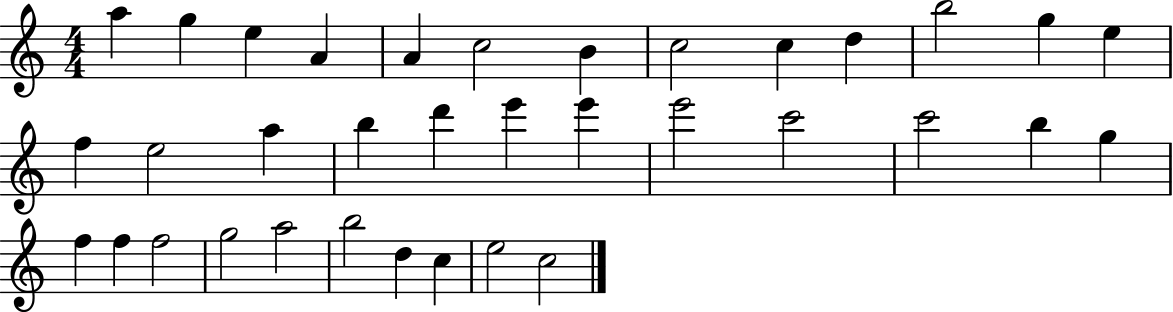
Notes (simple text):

A5/q G5/q E5/q A4/q A4/q C5/h B4/q C5/h C5/q D5/q B5/h G5/q E5/q F5/q E5/h A5/q B5/q D6/q E6/q E6/q E6/h C6/h C6/h B5/q G5/q F5/q F5/q F5/h G5/h A5/h B5/h D5/q C5/q E5/h C5/h